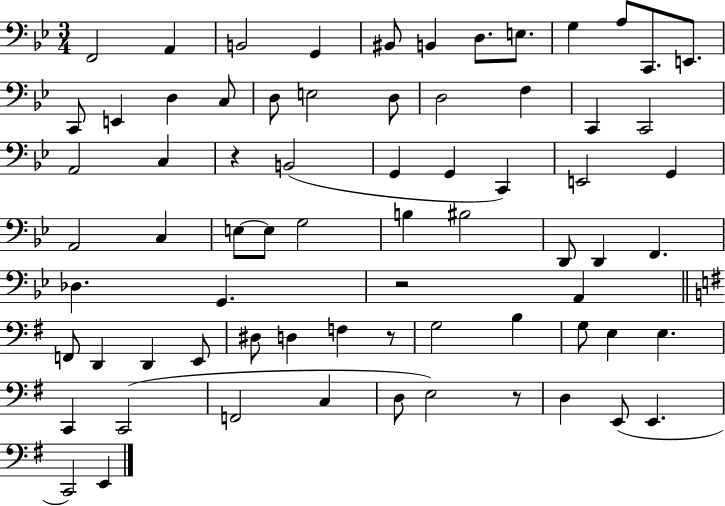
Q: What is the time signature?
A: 3/4